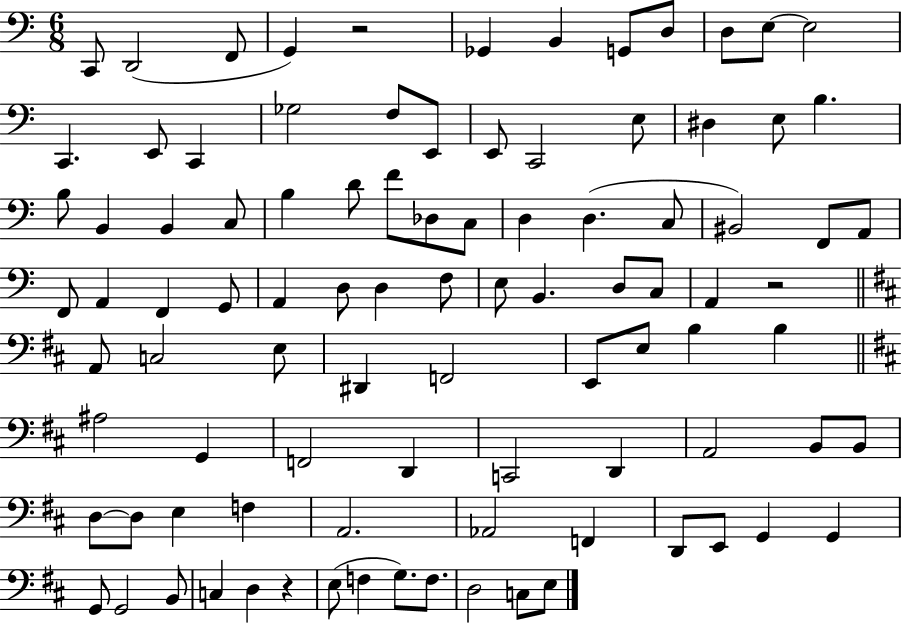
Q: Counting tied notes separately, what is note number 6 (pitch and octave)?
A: B2